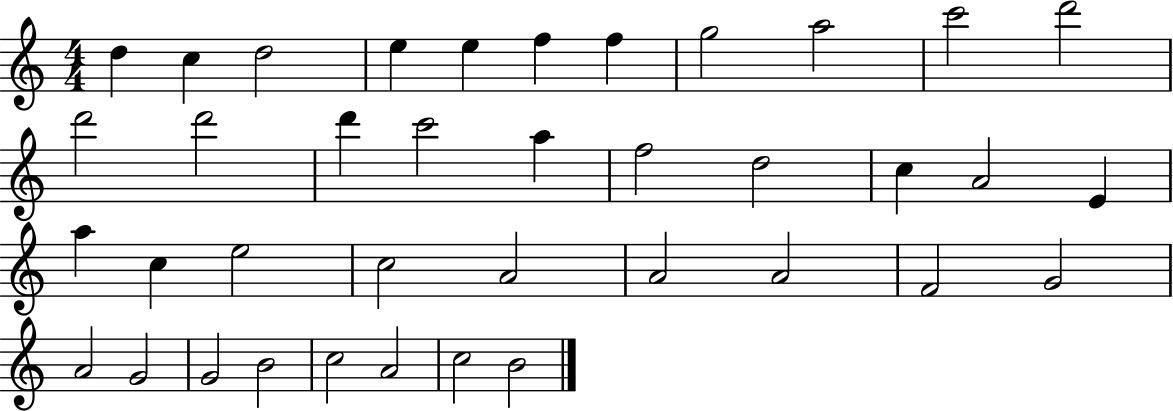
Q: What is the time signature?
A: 4/4